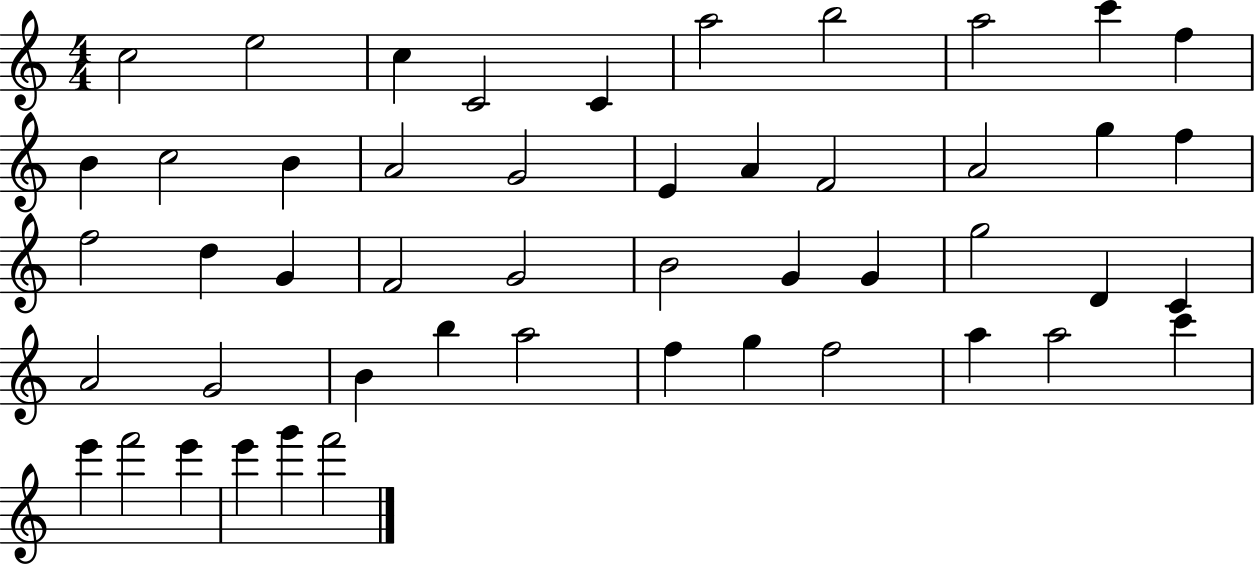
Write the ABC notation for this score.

X:1
T:
M:4/4
L:1/8
K:C
c4 e4 | c2 C4 C2 | a4 b4 | a4 c'2 f2 |
B2 c4 B2 | A4 G4 | E2 A2 F4 | A4 g2 f2 |
f4 d2 G2 | F4 G4 | B4 G2 G2 | g4 D2 C2 |
A4 G4 | B2 b2 a4 | f2 g2 f4 | a2 a4 c'2 |
e'2 f'4 e'2 | e'2 g'2 f'4 |]